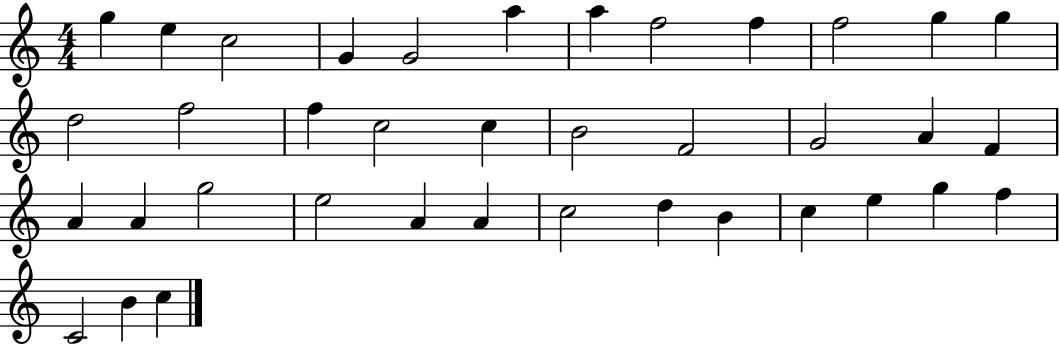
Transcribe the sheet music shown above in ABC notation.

X:1
T:
M:4/4
L:1/8
K:C
g2 e2 c4 | G2 G4 a2 | a2 f4 f2 | f4 g2 g2 |
d4 f4 | f2 c4 c2 | B4 F4 | G4 A2 F2 |
A2 A2 g4 | e4 A2 A2 | c4 d2 B2 | c2 e2 g2 f2 |
C4 B2 c2 |]